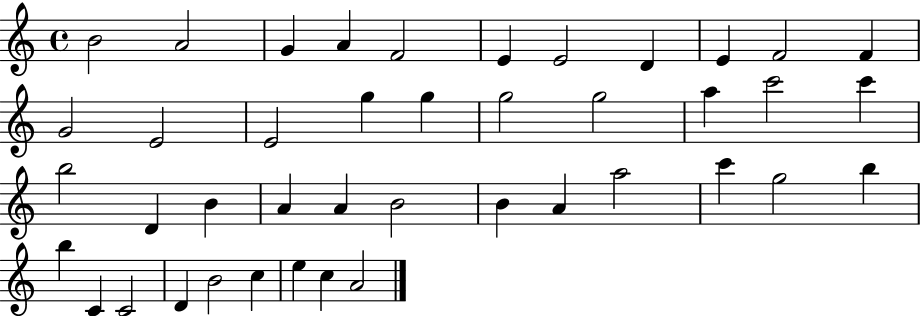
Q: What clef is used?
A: treble